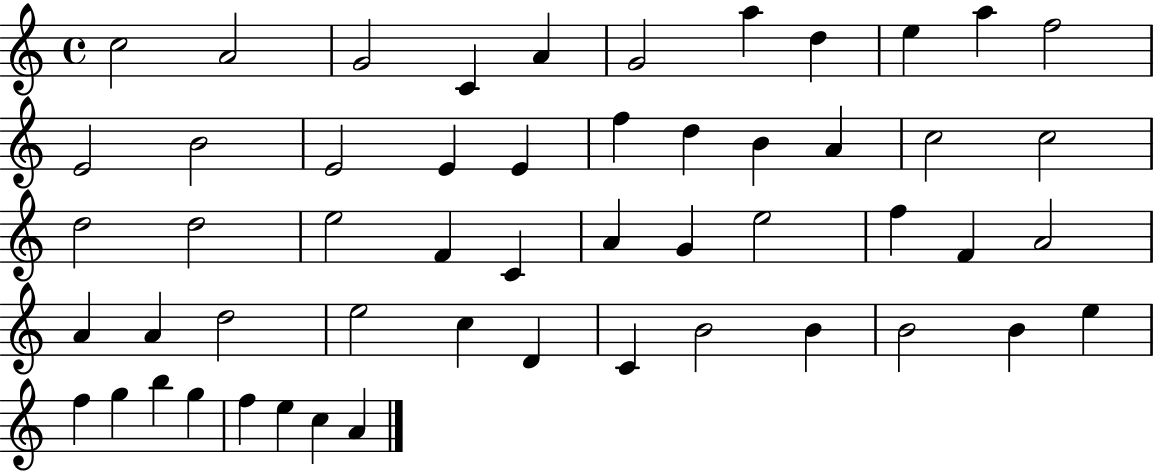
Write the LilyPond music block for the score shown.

{
  \clef treble
  \time 4/4
  \defaultTimeSignature
  \key c \major
  c''2 a'2 | g'2 c'4 a'4 | g'2 a''4 d''4 | e''4 a''4 f''2 | \break e'2 b'2 | e'2 e'4 e'4 | f''4 d''4 b'4 a'4 | c''2 c''2 | \break d''2 d''2 | e''2 f'4 c'4 | a'4 g'4 e''2 | f''4 f'4 a'2 | \break a'4 a'4 d''2 | e''2 c''4 d'4 | c'4 b'2 b'4 | b'2 b'4 e''4 | \break f''4 g''4 b''4 g''4 | f''4 e''4 c''4 a'4 | \bar "|."
}